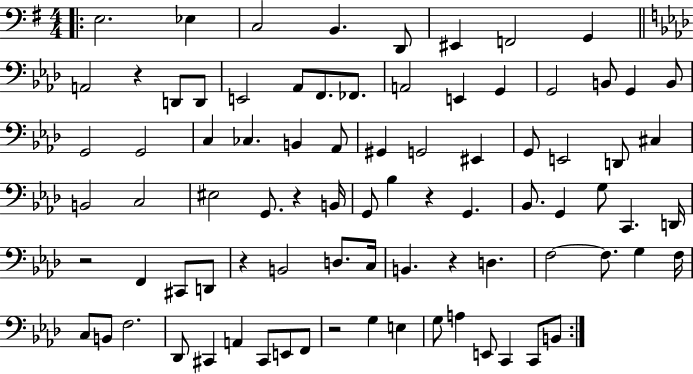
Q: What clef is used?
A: bass